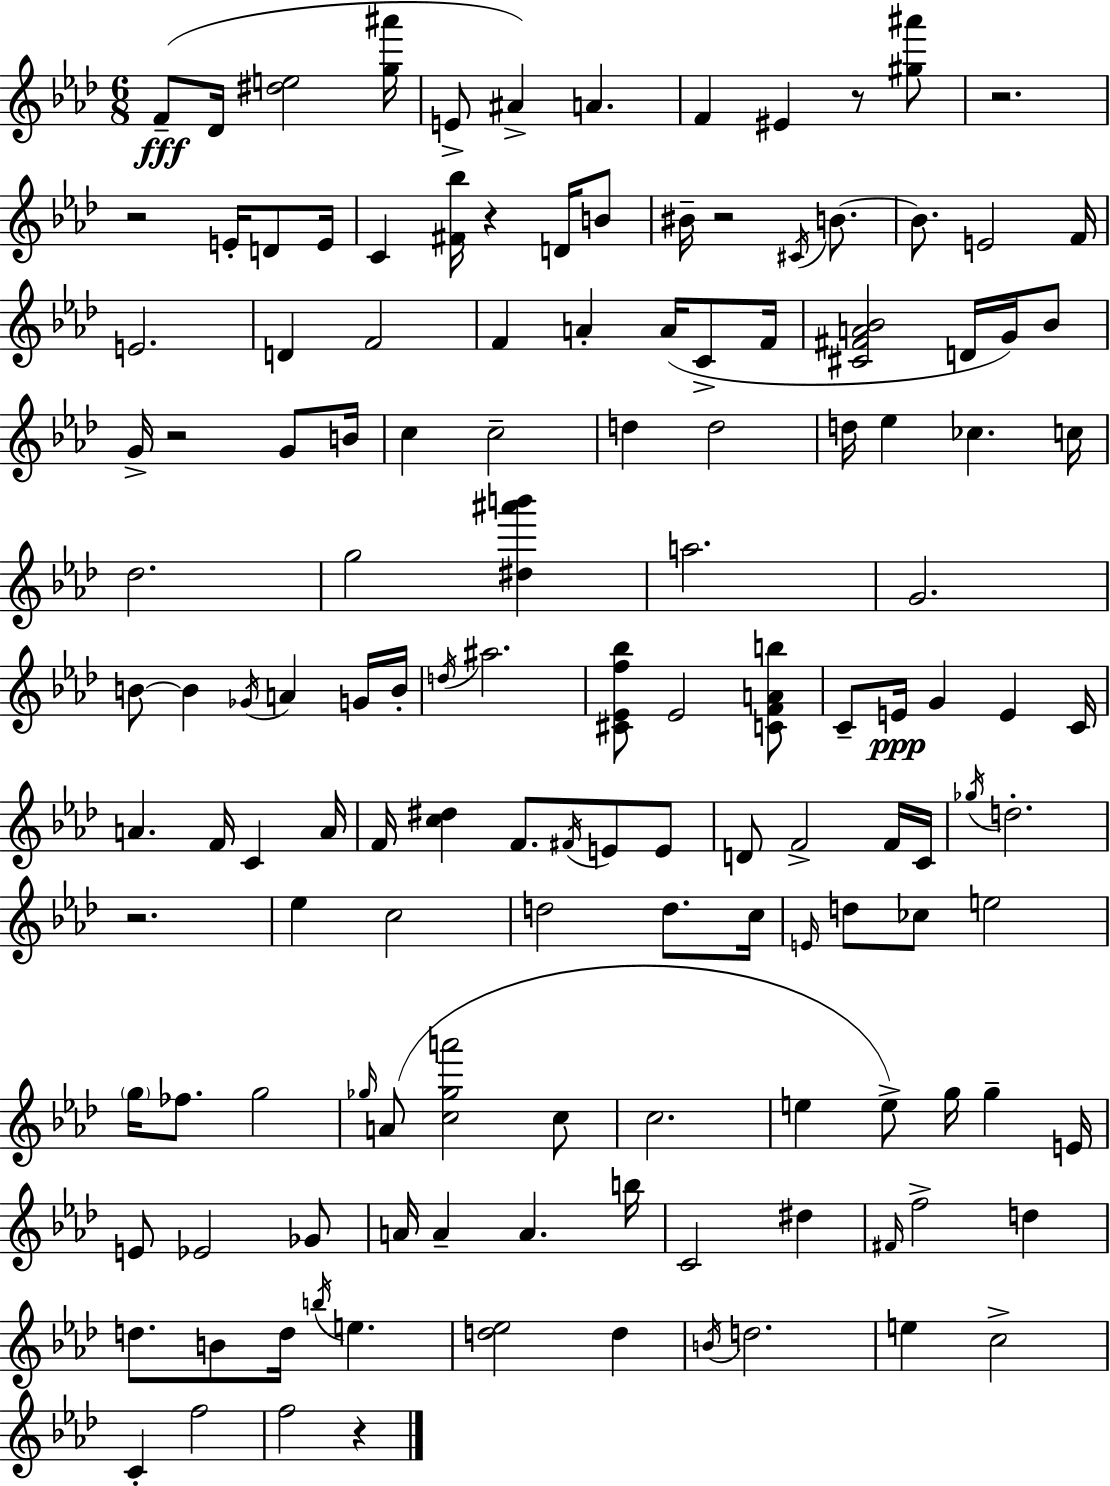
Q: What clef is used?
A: treble